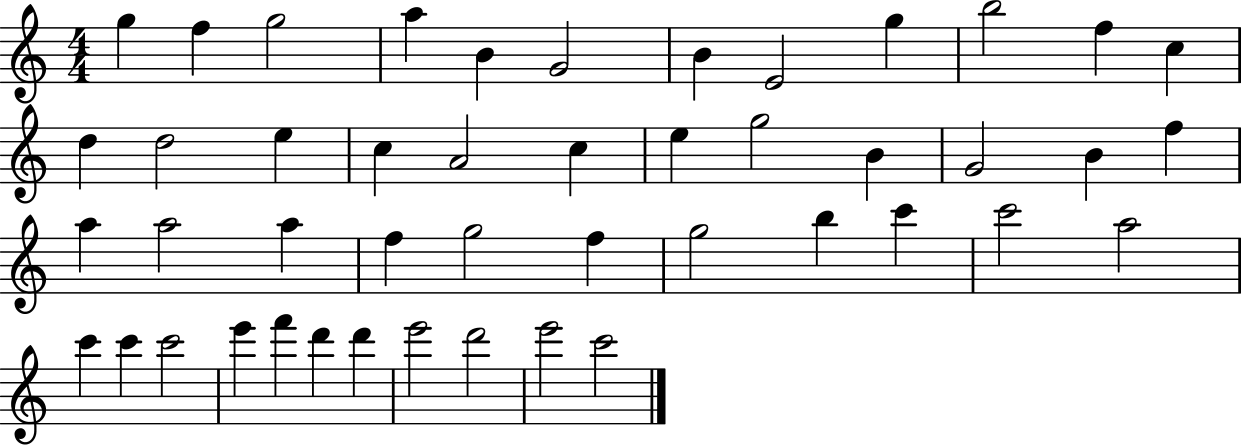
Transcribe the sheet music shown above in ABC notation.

X:1
T:
M:4/4
L:1/8
K:C
g2 f2 g4 | a2 B2 G4 | B2 E4 g2 | b4 f2 c2 |
d2 d4 e2 | c2 A4 c2 | e2 g4 B2 | G4 B2 f2 |
a2 a4 a2 | f2 g4 f2 | g4 b2 c'2 | c'4 a4 |
c'2 c'2 c'4 | e'2 f'2 d'2 d'2 | e'4 d'4 | e'4 c'4 |]